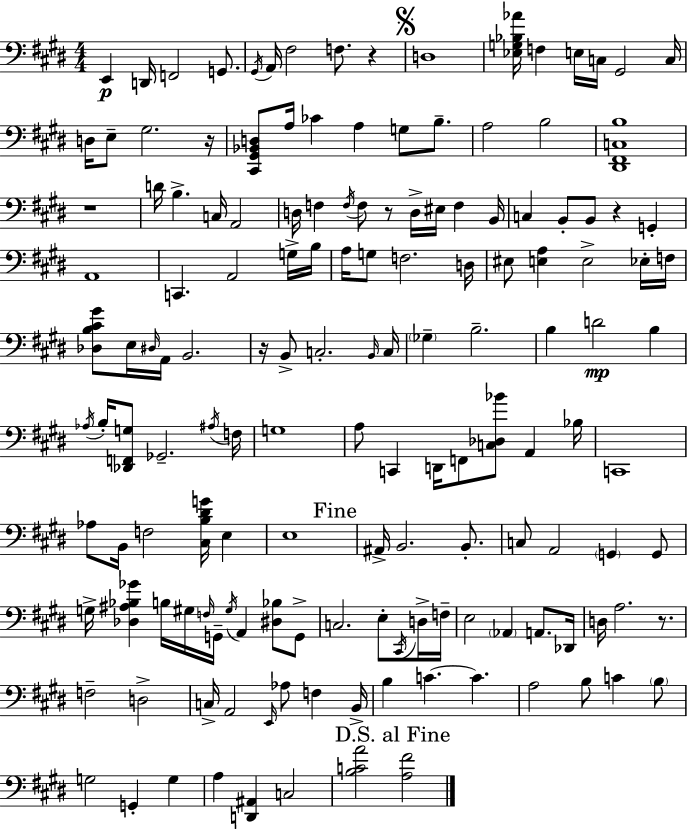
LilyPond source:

{
  \clef bass
  \numericTimeSignature
  \time 4/4
  \key e \major
  e,4\p d,16 f,2 g,8. | \acciaccatura { gis,16 } a,16 fis2 f8. r4 | \mark \markup { \musicglyph "scripts.segno" } d1 | <ees g bes aes'>16 f4 e16 c16 gis,2 c16 | \break d16 e8-- gis2. r16 | <cis, gis, bes, d>8 a16 ces'4 a4 g8 b8.-- | a2 b2 | <dis, fis, c b>1 | \break r1 | d'16 b4.-> c16 a,2 | d16 f4 \acciaccatura { f16 } f8 r8 d16-> eis16 f4 b,16 | c4 b,8-. b,8 r4 g,4-. | \break a,1 | c,4. a,2 g16-> b16 | a16 g8 f2. d16 | eis8 <e a>4 e2-> ees16-. f16 | \break <des b cis' gis'>8 e16 \grace { dis16 } a,16 b,2. | r16 b,8-> c2.-. \grace { b,16 } c16 | \parenthesize ges4-- b2.-- | b4 d'2\mp b4 | \break \acciaccatura { aes16 } b16-. <des, f, g>8 ges,2.-- \acciaccatura { ais16 } f16 | g1 | a8 c,4 d,16 f,8 <c des bes'>8 a,4 bes16 | c,1 | \break aes8 b,16 f2 <cis b dis' g'>16 e4 | e1 | \once \override Score.RehearsalMark.break-visibility = #begin-of-line-invisible \once \override Score.RehearsalMark.self-alignment-X = #RIGHT \mark "Fine" ais,16-> b,2. b,8.-. | c8 a,2 \parenthesize g,4 g,8 | \break g16-> <des ais bes ges'>4 b16 gis16 \grace { f16 } g,16-- \acciaccatura { gis16 } a,4 <dis bes>8 g,8-> | c2. e8-. \acciaccatura { cis,16 } d16-> f16-- | e2 \parenthesize aes,4 a,8. des,16 | d16 a2. r8. | \break f2-- d2-> | c16-> a,2 \grace { e,16 } aes8 f4 b,16-> | b4 c'4.~ c'4. | a2 b8 c'4 \parenthesize b8 | \break g2 g,4-. g4 | a4 <d, ais,>4 c2 | <b c' a'>2 <a fis'>2 | \once \override Score.RehearsalMark.break-visibility = #begin-of-line-invisible \once \override Score.RehearsalMark.self-alignment-X = #RIGHT \mark "D.S. al Fine" \bar "|."
}